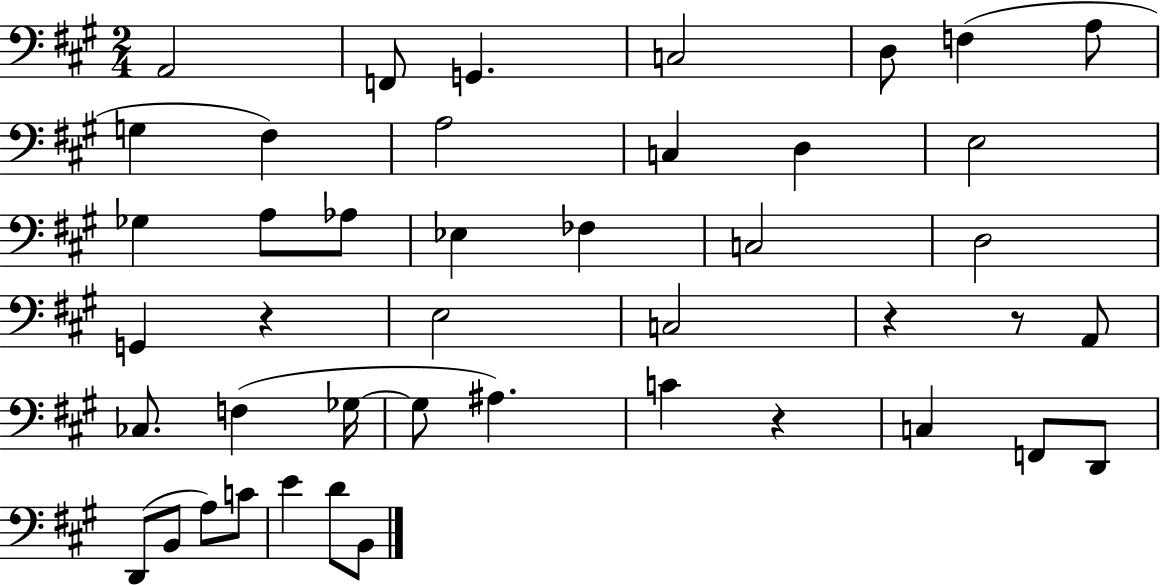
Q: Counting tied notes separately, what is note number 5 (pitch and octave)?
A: D3